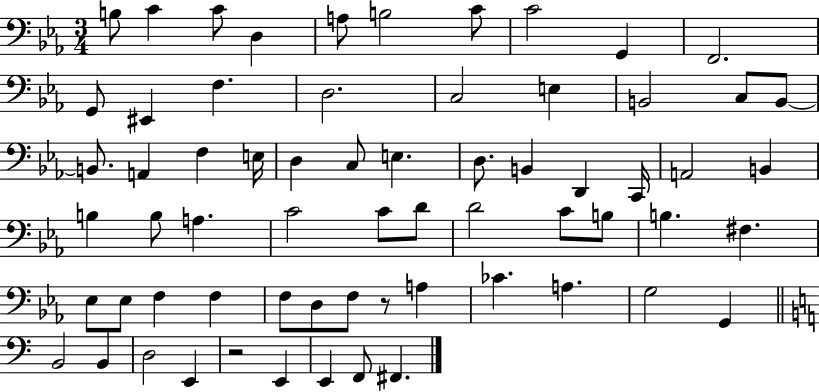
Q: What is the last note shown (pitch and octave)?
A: F#2